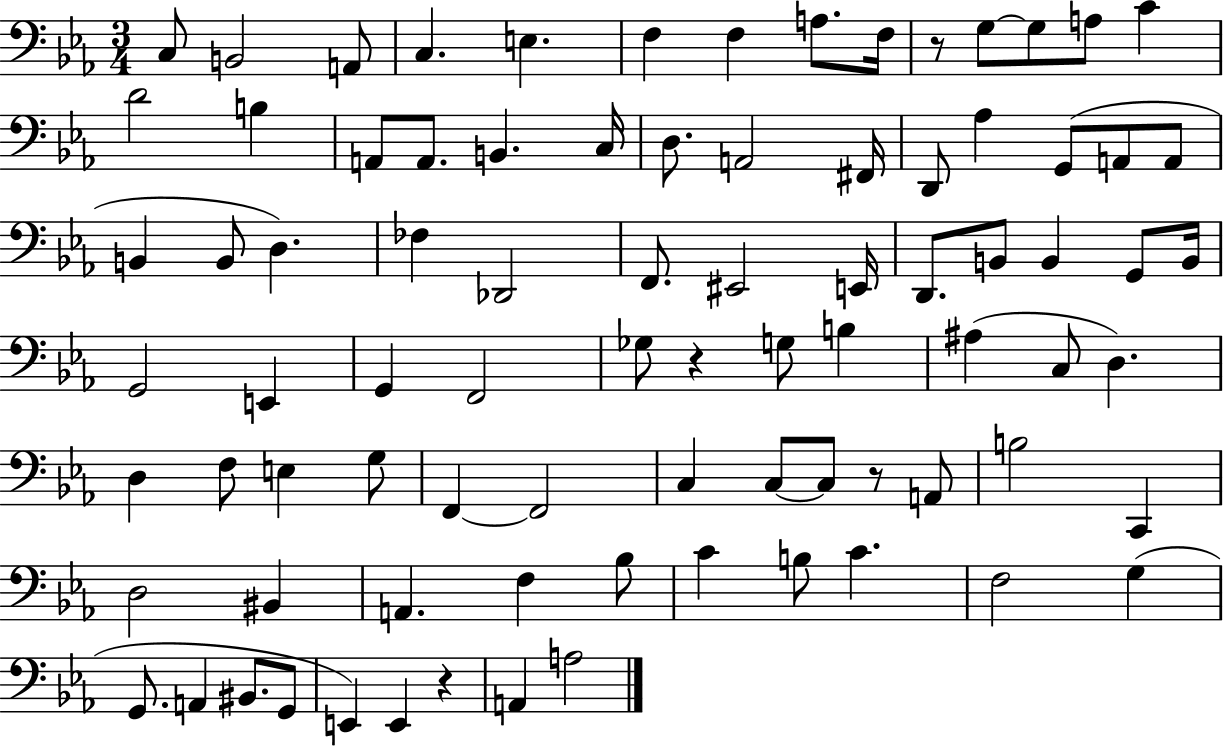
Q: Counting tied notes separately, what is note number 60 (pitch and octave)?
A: A2